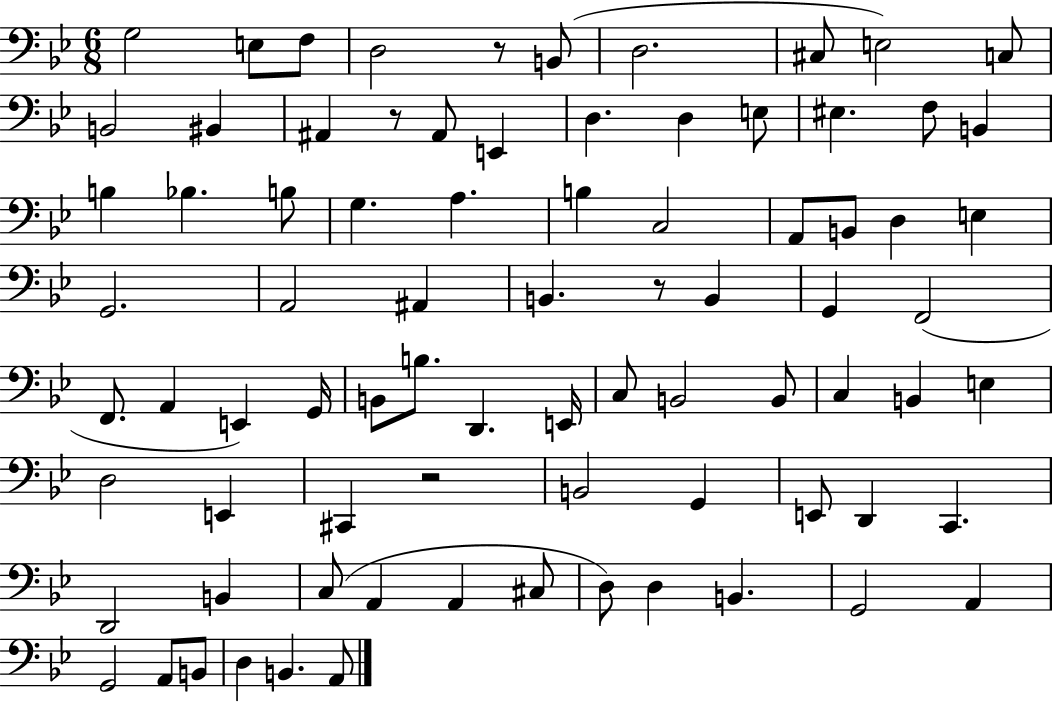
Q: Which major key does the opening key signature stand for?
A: Bb major